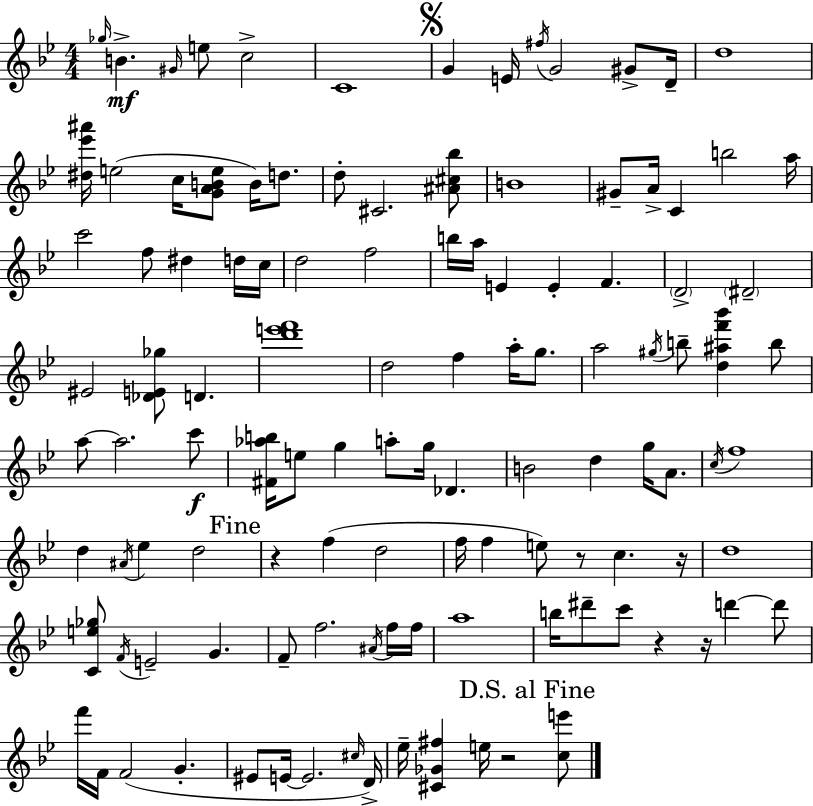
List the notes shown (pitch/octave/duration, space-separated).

{Gb5/s} B4/q. {G#4/s} E5/e C5/h C4/w G4/q E4/s {F#5/s} G4/h G#4/e D4/s D5/w [D#5,Eb6,A#6]/s E5/h C5/s [G4,A4,B4,E5]/e B4/s D5/e. D5/e C#4/h. [A#4,C#5,Bb5]/e B4/w G#4/e A4/s C4/q B5/h A5/s C6/h F5/e D#5/q D5/s C5/s D5/h F5/h B5/s A5/s E4/q E4/q F4/q. D4/h D#4/h E#4/h [Db4,E4,Gb5]/e D4/q. [D6,E6,F6]/w D5/h F5/q A5/s G5/e. A5/h {G#5/s} B5/e [D5,A#5,F6,Bb6]/q B5/e A5/e A5/h. C6/e [F#4,Ab5,B5]/s E5/e G5/q A5/e G5/s Db4/q. B4/h D5/q G5/s A4/e. {C5/s} F5/w D5/q {A#4/s} Eb5/q D5/h R/q F5/q D5/h F5/s F5/q E5/e R/e C5/q. R/s D5/w [C4,E5,Gb5]/e {F4/s} E4/h G4/q. F4/e F5/h. {A#4/s} F5/s F5/s A5/w B5/s D#6/e C6/e R/q R/s D6/q D6/e F6/s F4/s F4/h G4/q. E#4/e E4/s E4/h. {C#5/s} D4/s Eb5/s [C#4,Gb4,F#5]/q E5/s R/h [C5,E6]/e